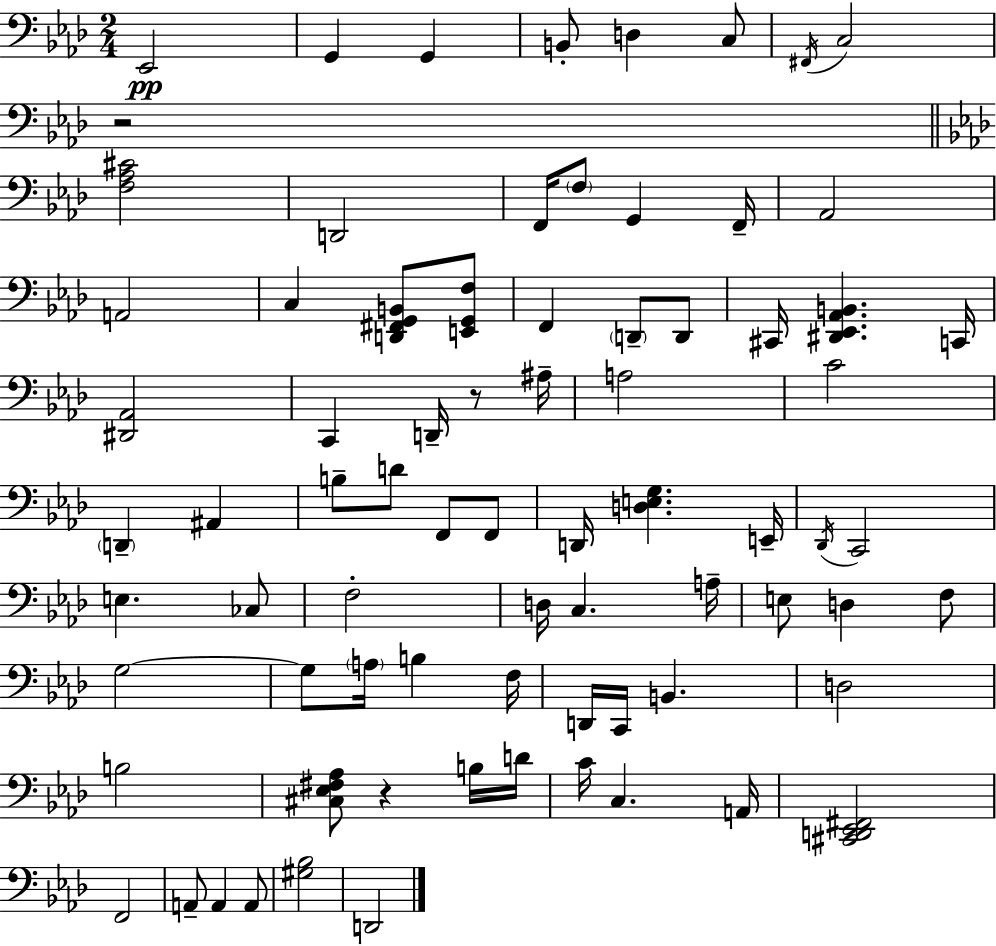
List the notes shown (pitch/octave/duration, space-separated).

Eb2/h G2/q G2/q B2/e D3/q C3/e {F#2/s} C3/h R/h [F3,Ab3,C#4]/h D2/h F2/s F3/e G2/q F2/s Ab2/h A2/h C3/q [D2,F#2,G2,B2]/e [E2,G2,F3]/e F2/q D2/e D2/e C#2/s [D#2,Eb2,Ab2,B2]/q. C2/s [D#2,Ab2]/h C2/q D2/s R/e A#3/s A3/h C4/h D2/q A#2/q B3/e D4/e F2/e F2/e D2/s [D3,E3,G3]/q. E2/s {Db2/s} C2/h E3/q. Cb3/e F3/h D3/s C3/q. A3/s E3/e D3/q F3/e G3/h G3/e A3/s B3/q F3/s D2/s C2/s B2/q. D3/h B3/h [C#3,Eb3,F#3,Ab3]/e R/q B3/s D4/s C4/s C3/q. A2/s [C#2,D2,Eb2,F#2]/h F2/h A2/e A2/q A2/e [G#3,Bb3]/h D2/h